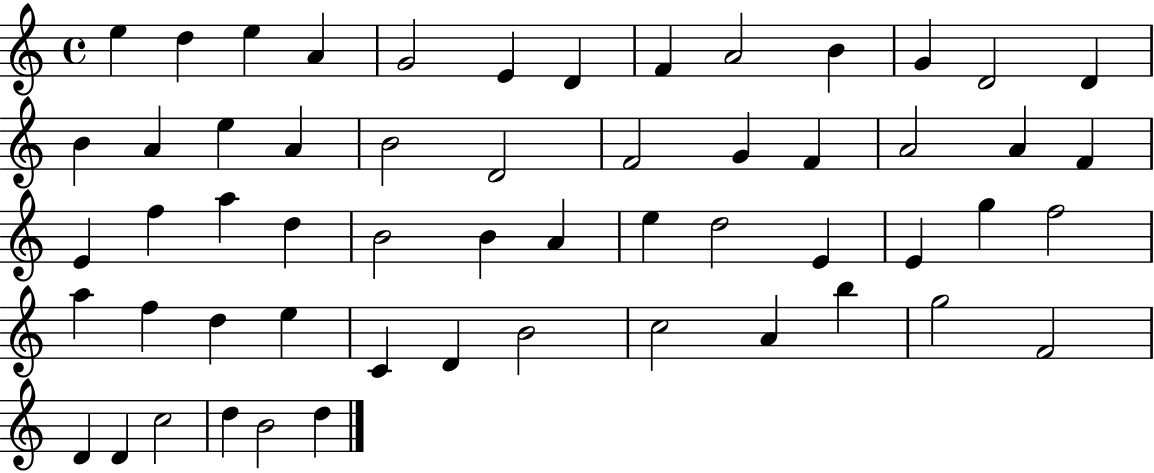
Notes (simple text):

E5/q D5/q E5/q A4/q G4/h E4/q D4/q F4/q A4/h B4/q G4/q D4/h D4/q B4/q A4/q E5/q A4/q B4/h D4/h F4/h G4/q F4/q A4/h A4/q F4/q E4/q F5/q A5/q D5/q B4/h B4/q A4/q E5/q D5/h E4/q E4/q G5/q F5/h A5/q F5/q D5/q E5/q C4/q D4/q B4/h C5/h A4/q B5/q G5/h F4/h D4/q D4/q C5/h D5/q B4/h D5/q